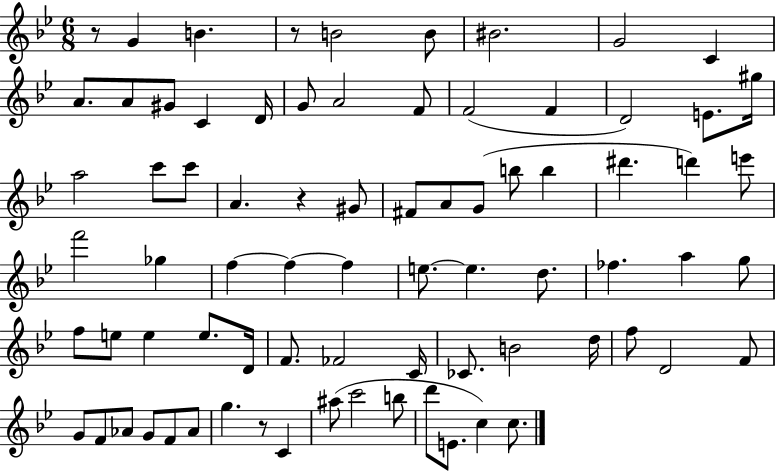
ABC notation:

X:1
T:
M:6/8
L:1/8
K:Bb
z G2 =B3 | z =B4 =B | ^B6 | G4 C2 |
A3/2 A ^G C2 D/2 | G A4 F | (F4 F2 | D4) =E3/2 ^g/2 |
a4 c' c' | A3 z2 ^G | ^F A (G =b =b2 | ^d'3 =d'2) =e' |
f'4 _g2 | f2- f2- f2 | =e3/2- =e3 d3/2 | _f3 a2 g |
f =e =e2 =e3/2 D/2 | F3/2 _F4 C/2 | _C3/2 =B4 d/2 | f D4 F |
G F _A G F _A | g3 z C2 | (^a c'4 =b | d' =E3/2 c2) c3/2 |]